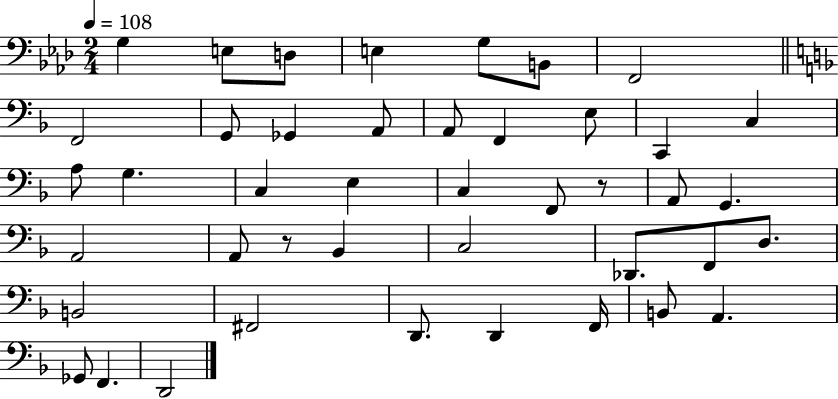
{
  \clef bass
  \numericTimeSignature
  \time 2/4
  \key aes \major
  \tempo 4 = 108
  g4 e8 d8 | e4 g8 b,8 | f,2 | \bar "||" \break \key f \major f,2 | g,8 ges,4 a,8 | a,8 f,4 e8 | c,4 c4 | \break a8 g4. | c4 e4 | c4 f,8 r8 | a,8 g,4. | \break a,2 | a,8 r8 bes,4 | c2 | des,8. f,8 d8. | \break b,2 | fis,2 | d,8. d,4 f,16 | b,8 a,4. | \break ges,8 f,4. | d,2 | \bar "|."
}